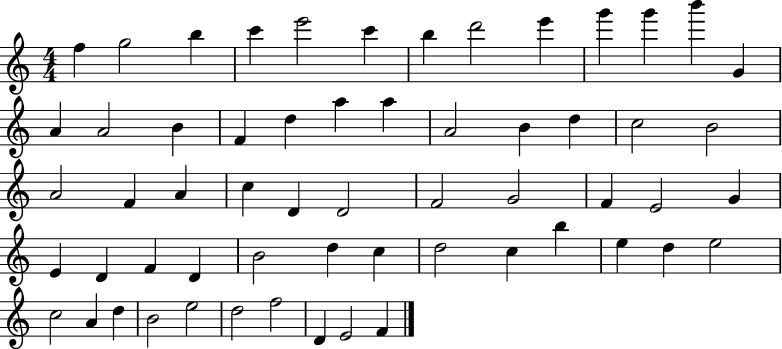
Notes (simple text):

F5/q G5/h B5/q C6/q E6/h C6/q B5/q D6/h E6/q G6/q G6/q B6/q G4/q A4/q A4/h B4/q F4/q D5/q A5/q A5/q A4/h B4/q D5/q C5/h B4/h A4/h F4/q A4/q C5/q D4/q D4/h F4/h G4/h F4/q E4/h G4/q E4/q D4/q F4/q D4/q B4/h D5/q C5/q D5/h C5/q B5/q E5/q D5/q E5/h C5/h A4/q D5/q B4/h E5/h D5/h F5/h D4/q E4/h F4/q